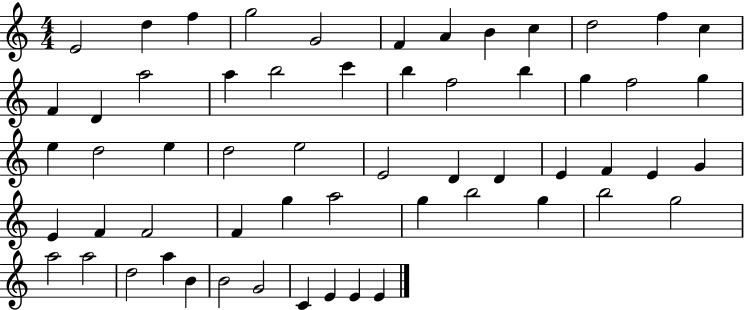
{
  \clef treble
  \numericTimeSignature
  \time 4/4
  \key c \major
  e'2 d''4 f''4 | g''2 g'2 | f'4 a'4 b'4 c''4 | d''2 f''4 c''4 | \break f'4 d'4 a''2 | a''4 b''2 c'''4 | b''4 f''2 b''4 | g''4 f''2 g''4 | \break e''4 d''2 e''4 | d''2 e''2 | e'2 d'4 d'4 | e'4 f'4 e'4 g'4 | \break e'4 f'4 f'2 | f'4 g''4 a''2 | g''4 b''2 g''4 | b''2 g''2 | \break a''2 a''2 | d''2 a''4 b'4 | b'2 g'2 | c'4 e'4 e'4 e'4 | \break \bar "|."
}